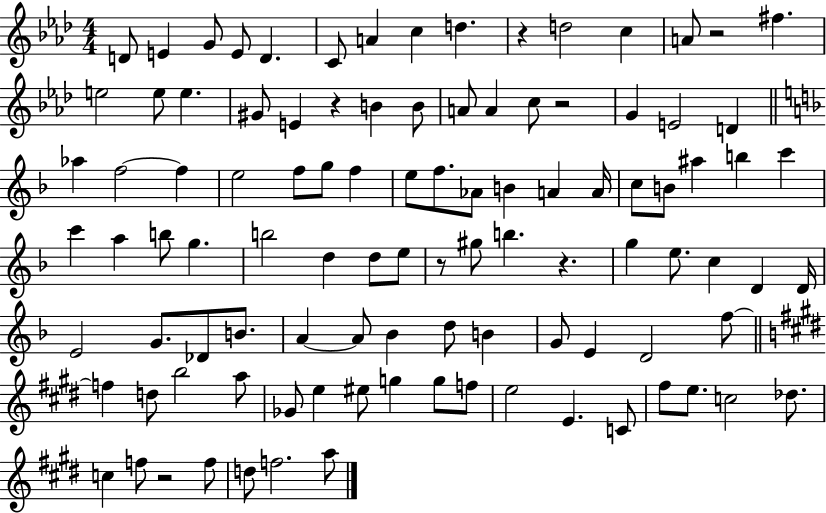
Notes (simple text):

D4/e E4/q G4/e E4/e D4/q. C4/e A4/q C5/q D5/q. R/q D5/h C5/q A4/e R/h F#5/q. E5/h E5/e E5/q. G#4/e E4/q R/q B4/q B4/e A4/e A4/q C5/e R/h G4/q E4/h D4/q Ab5/q F5/h F5/q E5/h F5/e G5/e F5/q E5/e F5/e. Ab4/e B4/q A4/q A4/s C5/e B4/e A#5/q B5/q C6/q C6/q A5/q B5/e G5/q. B5/h D5/q D5/e E5/e R/e G#5/e B5/q. R/q. G5/q E5/e. C5/q D4/q D4/s E4/h G4/e. Db4/e B4/e. A4/q A4/e Bb4/q D5/e B4/q G4/e E4/q D4/h F5/e F5/q D5/e B5/h A5/e Gb4/e E5/q E#5/e G5/q G5/e F5/e E5/h E4/q. C4/e F#5/e E5/e. C5/h Db5/e. C5/q F5/e R/h F5/e D5/e F5/h. A5/e